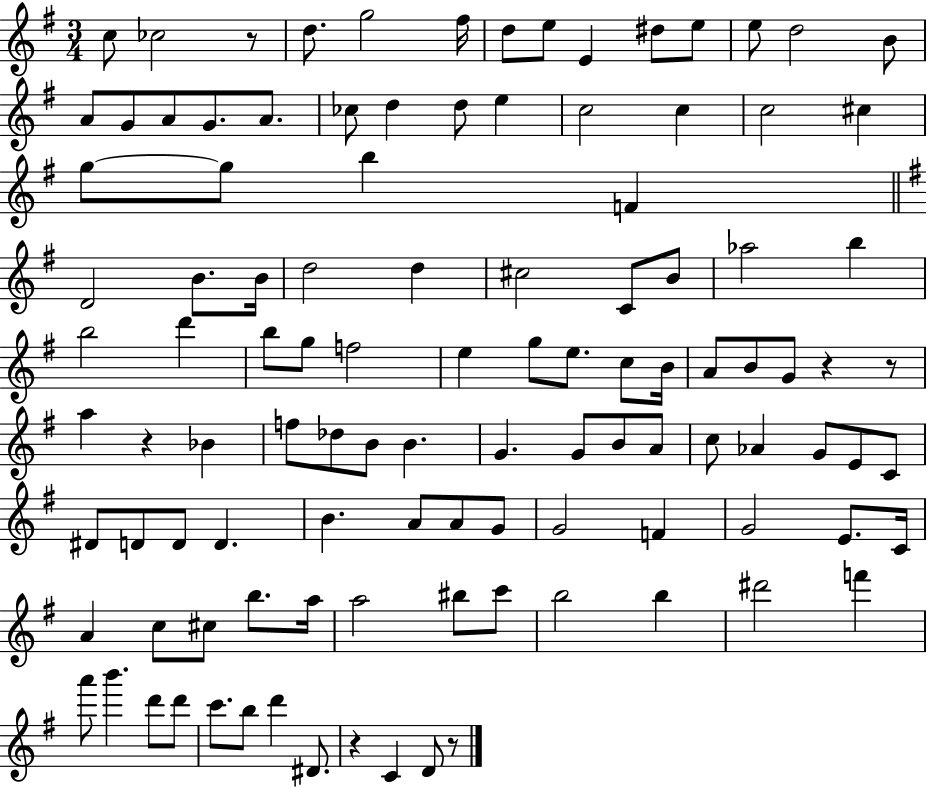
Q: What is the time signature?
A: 3/4